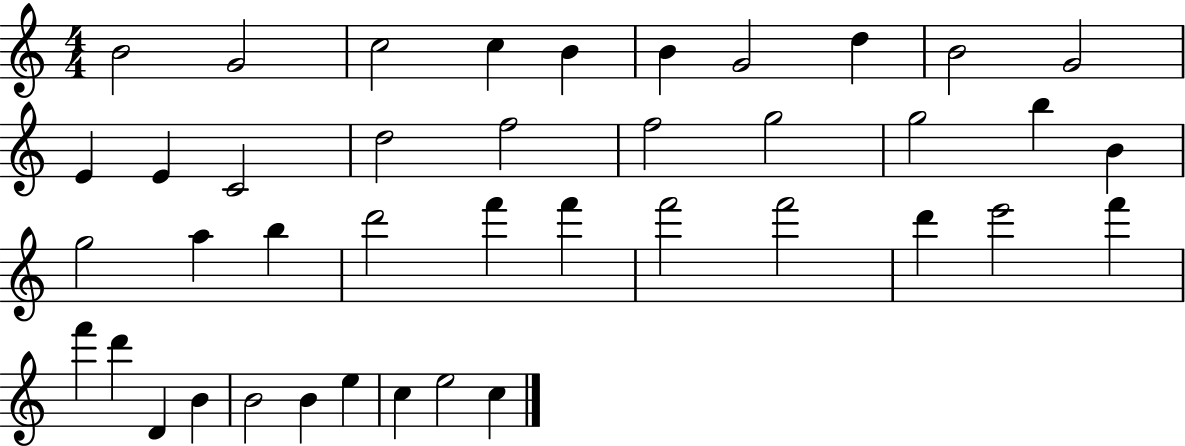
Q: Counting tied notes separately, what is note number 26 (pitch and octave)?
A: F6